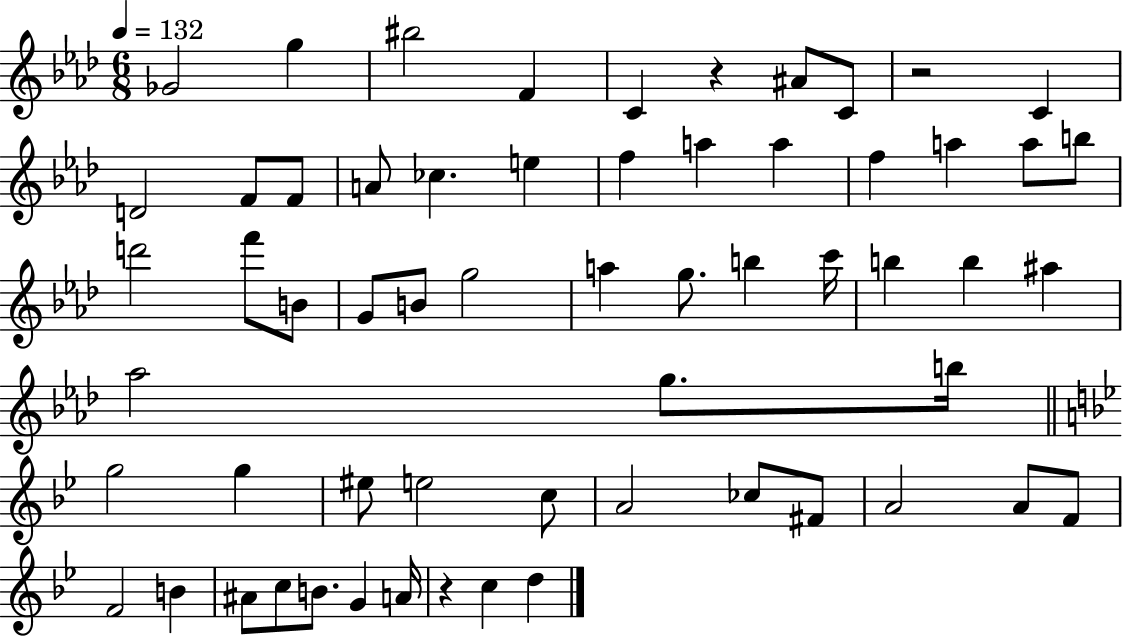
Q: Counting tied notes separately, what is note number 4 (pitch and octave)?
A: F4